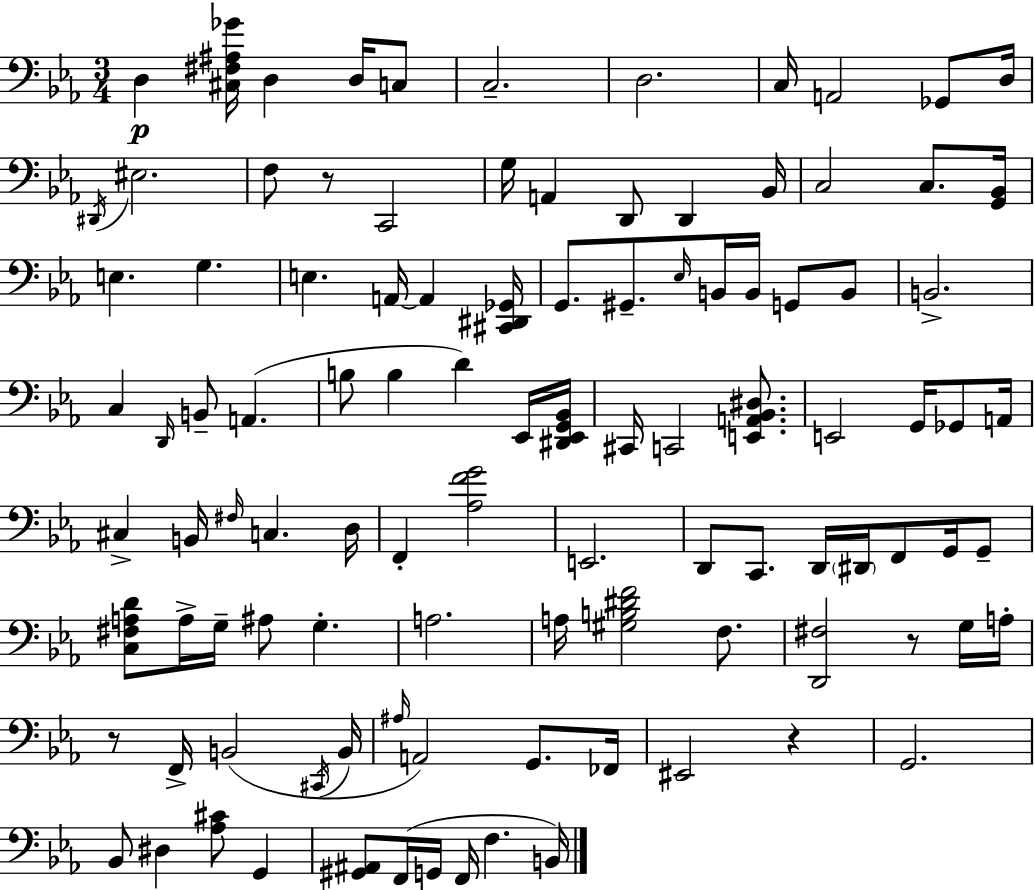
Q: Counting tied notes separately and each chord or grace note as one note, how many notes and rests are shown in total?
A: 104